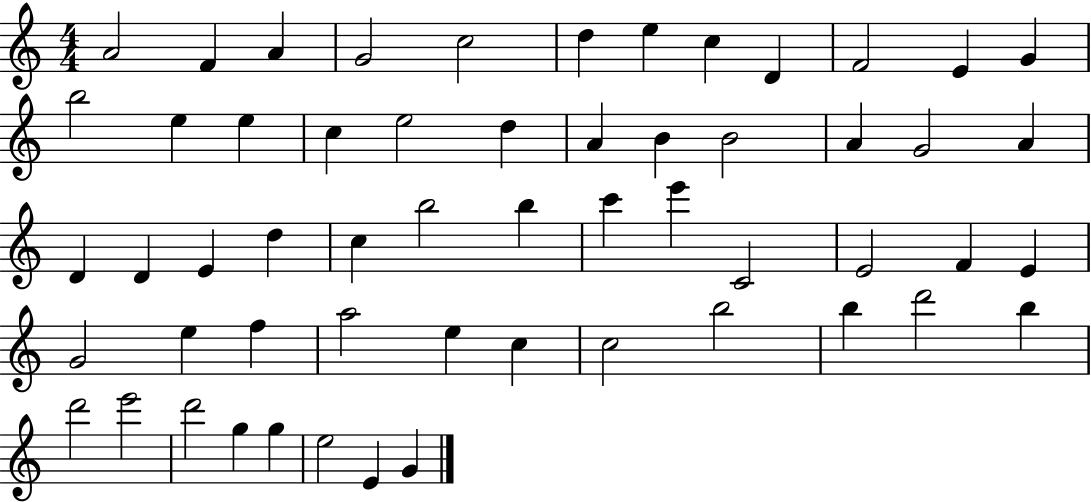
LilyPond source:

{
  \clef treble
  \numericTimeSignature
  \time 4/4
  \key c \major
  a'2 f'4 a'4 | g'2 c''2 | d''4 e''4 c''4 d'4 | f'2 e'4 g'4 | \break b''2 e''4 e''4 | c''4 e''2 d''4 | a'4 b'4 b'2 | a'4 g'2 a'4 | \break d'4 d'4 e'4 d''4 | c''4 b''2 b''4 | c'''4 e'''4 c'2 | e'2 f'4 e'4 | \break g'2 e''4 f''4 | a''2 e''4 c''4 | c''2 b''2 | b''4 d'''2 b''4 | \break d'''2 e'''2 | d'''2 g''4 g''4 | e''2 e'4 g'4 | \bar "|."
}